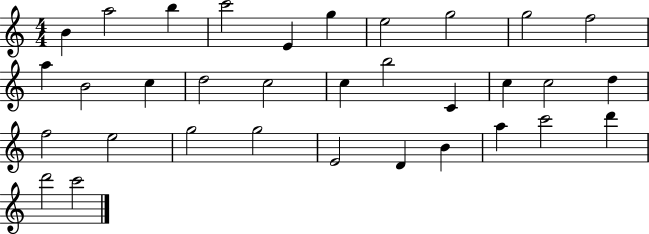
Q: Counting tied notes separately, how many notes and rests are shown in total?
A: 33